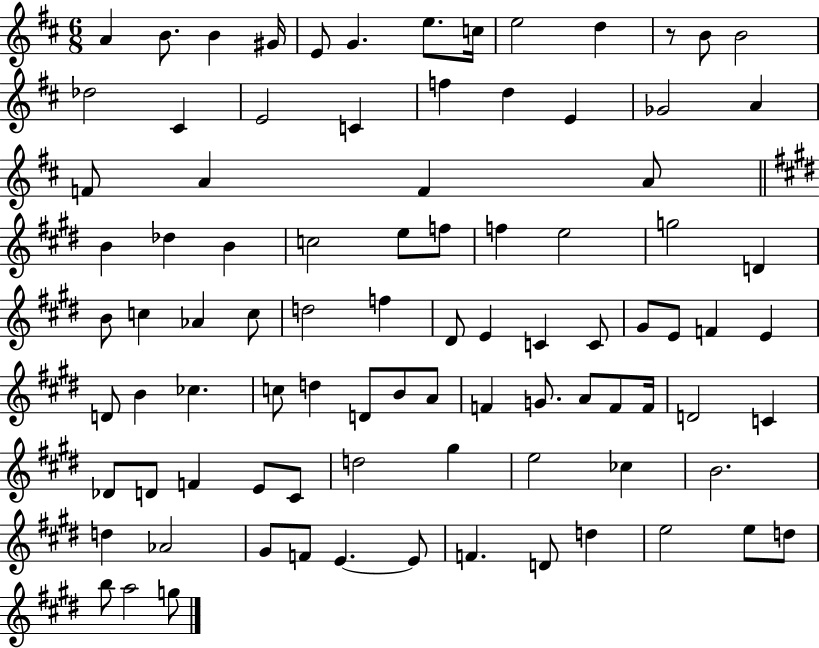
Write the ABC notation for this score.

X:1
T:
M:6/8
L:1/8
K:D
A2 B3/2 B2 ^G/2 | E G3 e3/2 =c/2 | e4 d2 | z B B4 |
_d4 C2 | E4 =C2 | =f2 d2 E2 | _G4 A2 |
=F A2 =F2 A ||
K:E
B2 _d2 B2 | =c4 e =f | =f2 e4 | =g4 =D2 |
B =c2 _A2 =c | =d4 =f2 | D E2 =C2 =C | G E =F2 E2 |
=D B2 _c3 | =c =d2 =D B A | =F2 =G3/2 A =F =F/2 | =D4 =C2 |
_D =D =F2 E C | =d4 g2 | e4 _c2 | B6 |
=d2 _A4 | G =F E3- E | =F3 =D =d2 | e4 e =d |
b a4 =g |]